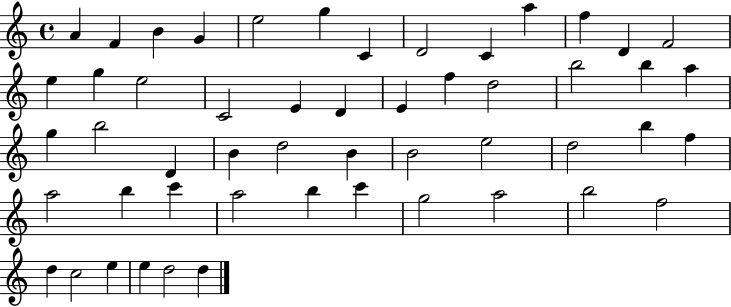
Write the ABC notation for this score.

X:1
T:
M:C
L:1/8
K:C
A2 F2 B2 G2 | e4 g2 C2 | D4 C2 a2 | f2 D2 F4 |
e2 g2 e4 | C4 E2 D2 | E2 f2 d4 | b4 b2 a2 |
g2 b4 D2 | B2 d4 B2 | B4 e4 | d4 b2 f2 |
a4 b2 c'2 | a4 b2 c'2 | g4 a4 | b4 f4 |
d2 c4 e2 | e2 d4 d2 |]